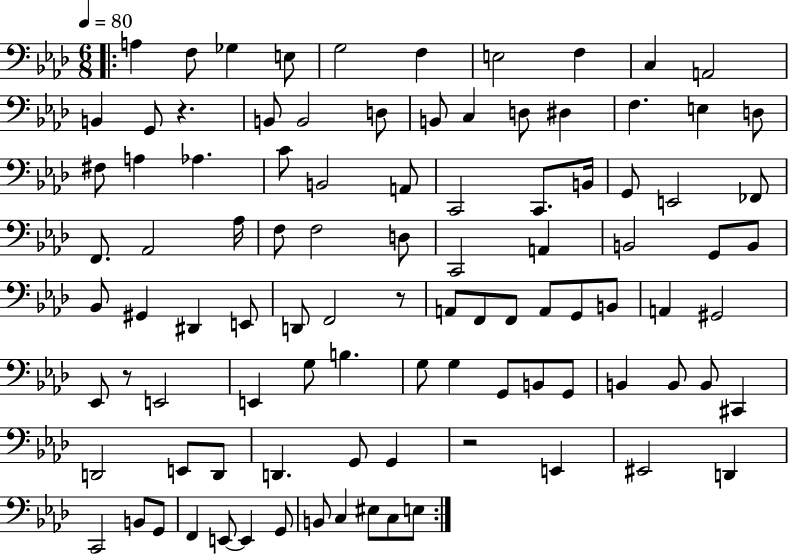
A3/q F3/e Gb3/q E3/e G3/h F3/q E3/h F3/q C3/q A2/h B2/q G2/e R/q. B2/e B2/h D3/e B2/e C3/q D3/e D#3/q F3/q. E3/q D3/e F#3/e A3/q Ab3/q. C4/e B2/h A2/e C2/h C2/e. B2/s G2/e E2/h Fb2/e F2/e. Ab2/h Ab3/s F3/e F3/h D3/e C2/h A2/q B2/h G2/e B2/e Bb2/e G#2/q D#2/q E2/e D2/e F2/h R/e A2/e F2/e F2/e A2/e G2/e B2/e A2/q G#2/h Eb2/e R/e E2/h E2/q G3/e B3/q. G3/e G3/q G2/e B2/e G2/e B2/q B2/e B2/e C#2/q D2/h E2/e D2/e D2/q. G2/e G2/q R/h E2/q E#2/h D2/q C2/h B2/e G2/e F2/q E2/e E2/q G2/e B2/e C3/q E#3/e C3/e E3/e